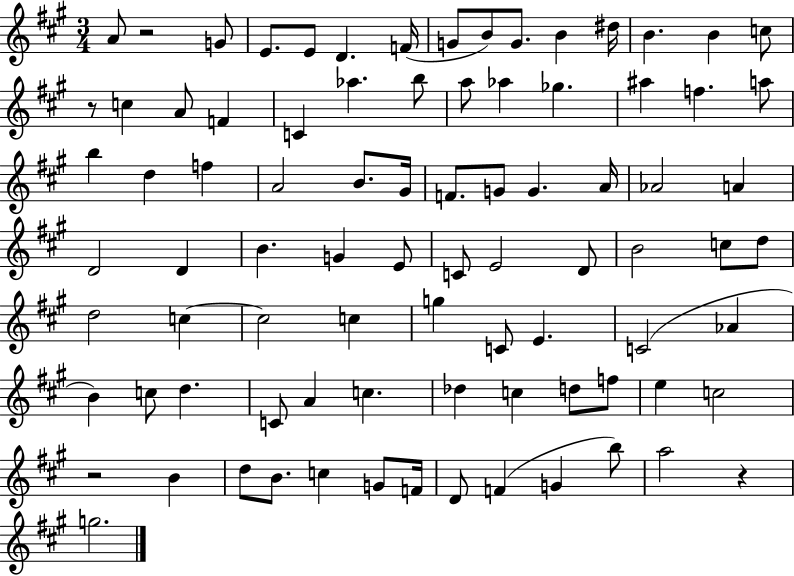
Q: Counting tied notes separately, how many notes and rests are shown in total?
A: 86